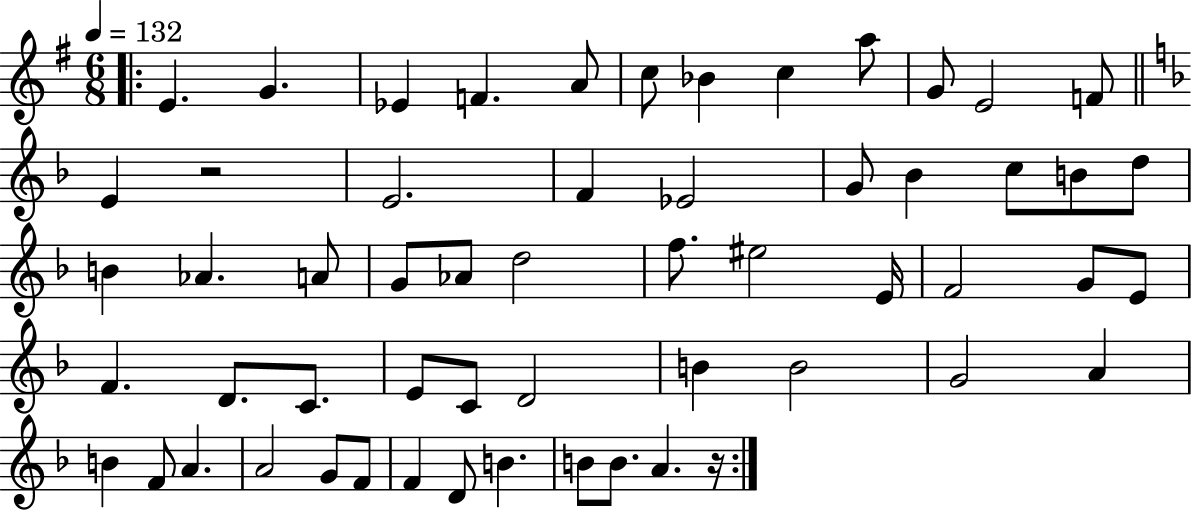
X:1
T:
M:6/8
L:1/8
Q:1/4=132
K:G
|: E3 G3 | _E2 =F3 A | c _B2 c2 a | G E4 =F ||
K:Dm
E2 z4 | E6 | F2 _E4 | G B2 c =B d |
=B2 _A3 =A | G _A d4 | f3/2 ^e4 =E/2 | F4 G E |
F3 D3/2 C3/2 | E C D4 | =B2 =B4 | G4 A2 |
=B2 F A3 | A4 G F | F2 D =B3 | =B =B3/2 A3 z/2 :|